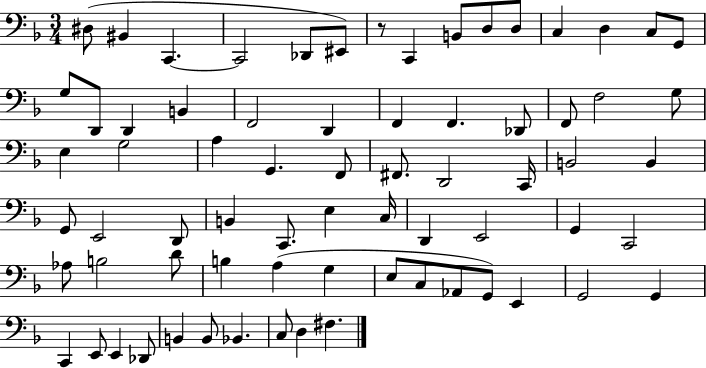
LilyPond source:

{
  \clef bass
  \numericTimeSignature
  \time 3/4
  \key f \major
  dis8( bis,4 c,4.~ | c,2 des,8 eis,8) | r8 c,4 b,8 d8 d8 | c4 d4 c8 g,8 | \break g8 d,8 d,4 b,4 | f,2 d,4 | f,4 f,4. des,8 | f,8 f2 g8 | \break e4 g2 | a4 g,4. f,8 | fis,8. d,2 c,16 | b,2 b,4 | \break g,8 e,2 d,8 | b,4 c,8. e4 c16 | d,4 e,2 | g,4 c,2 | \break aes8 b2 d'8 | b4 a4( g4 | e8 c8 aes,8 g,8) e,4 | g,2 g,4 | \break c,4 e,8 e,4 des,8 | b,4 b,8 bes,4. | c8 d4 fis4. | \bar "|."
}